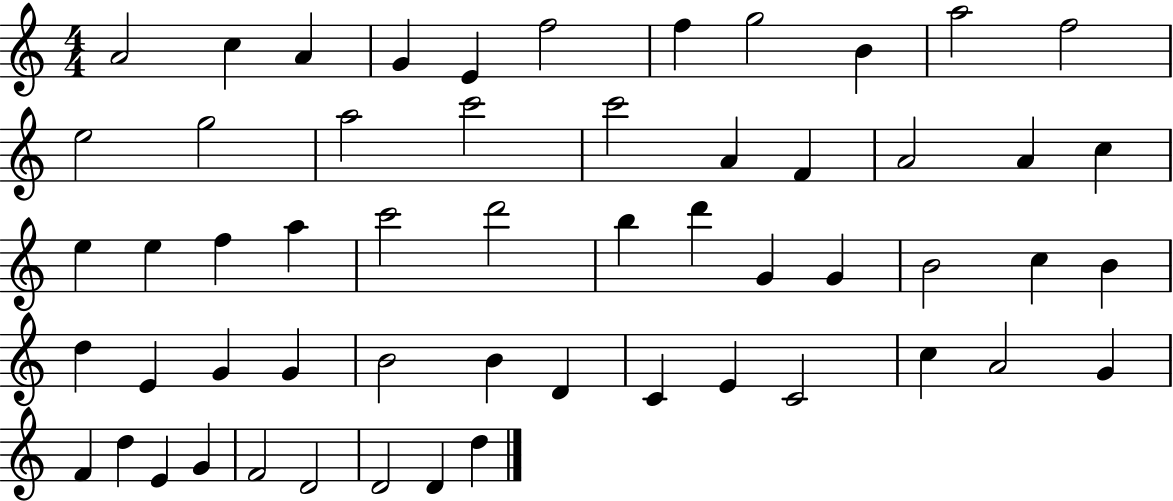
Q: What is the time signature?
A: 4/4